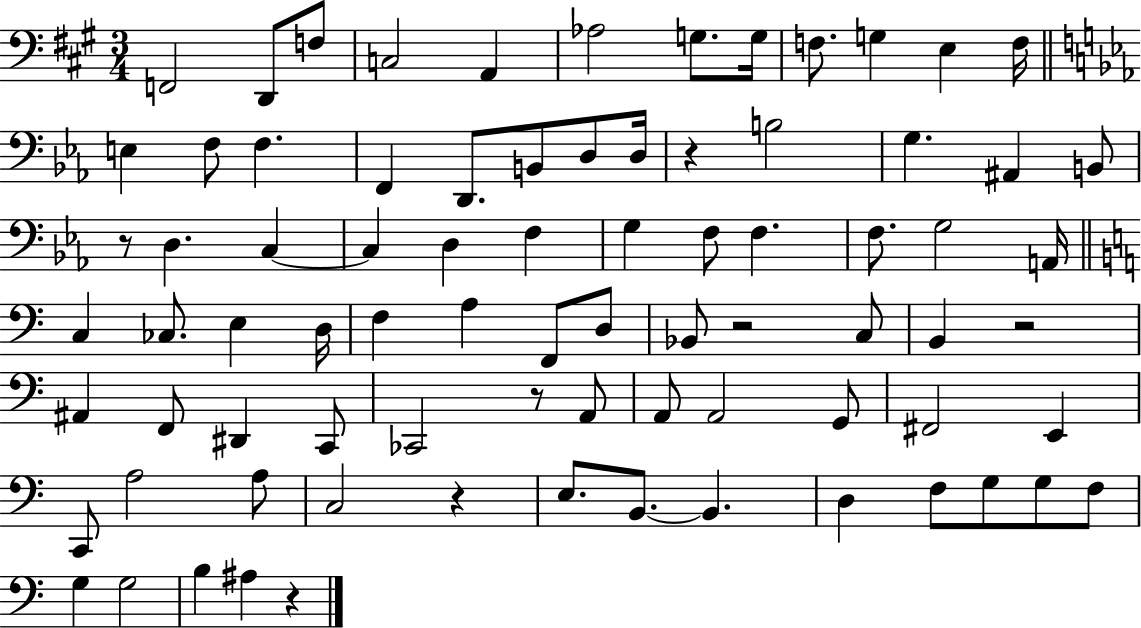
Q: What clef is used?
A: bass